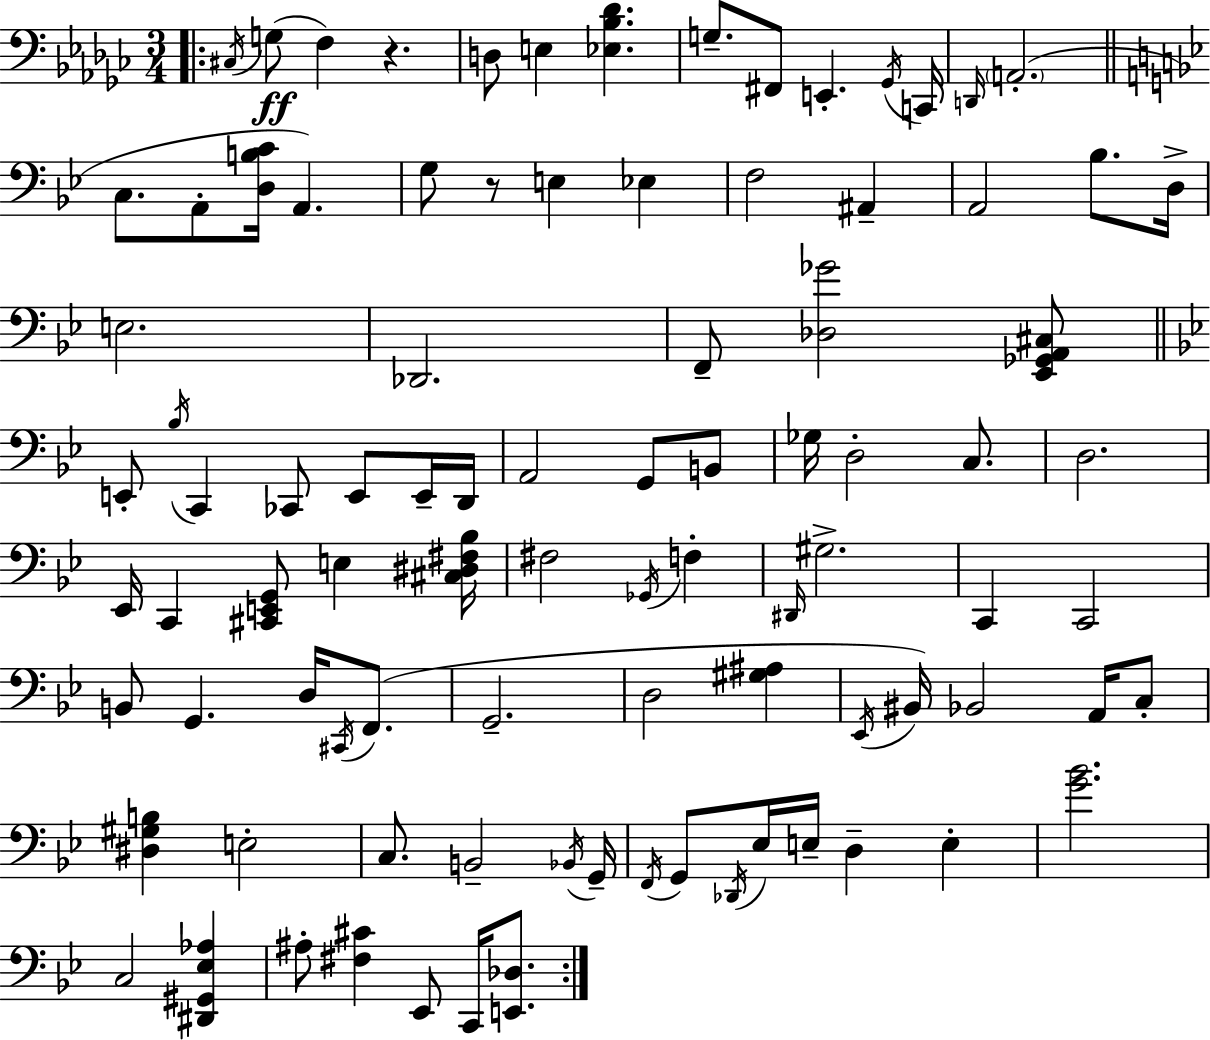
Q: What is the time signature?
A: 3/4